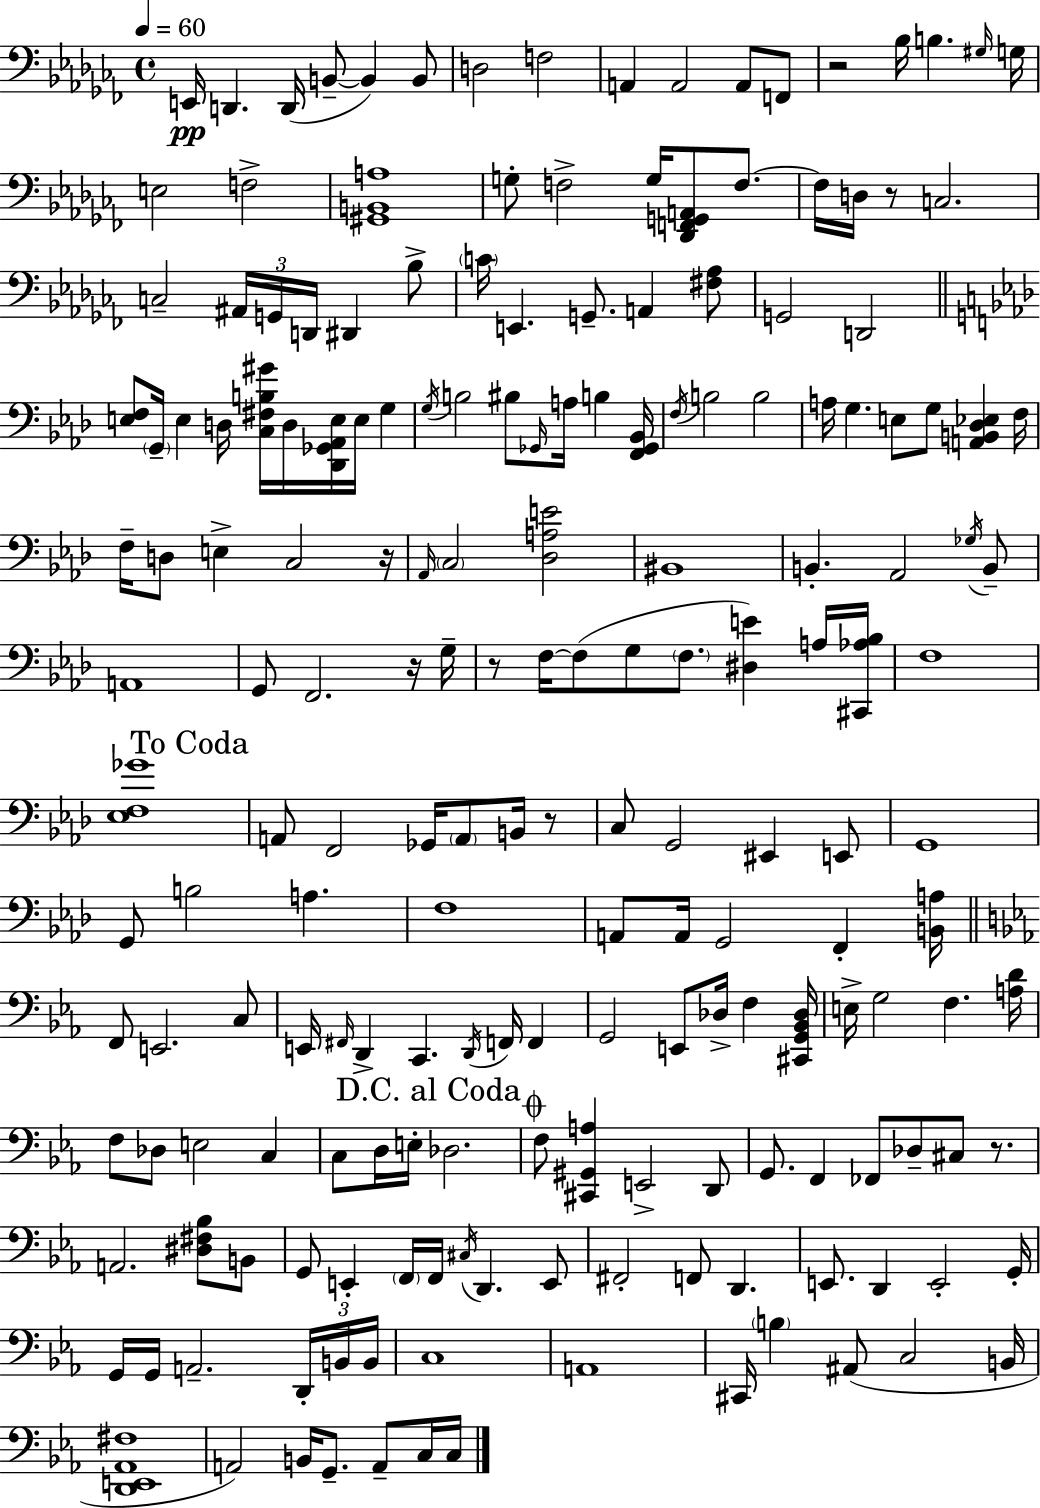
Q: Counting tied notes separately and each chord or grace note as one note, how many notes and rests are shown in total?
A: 189